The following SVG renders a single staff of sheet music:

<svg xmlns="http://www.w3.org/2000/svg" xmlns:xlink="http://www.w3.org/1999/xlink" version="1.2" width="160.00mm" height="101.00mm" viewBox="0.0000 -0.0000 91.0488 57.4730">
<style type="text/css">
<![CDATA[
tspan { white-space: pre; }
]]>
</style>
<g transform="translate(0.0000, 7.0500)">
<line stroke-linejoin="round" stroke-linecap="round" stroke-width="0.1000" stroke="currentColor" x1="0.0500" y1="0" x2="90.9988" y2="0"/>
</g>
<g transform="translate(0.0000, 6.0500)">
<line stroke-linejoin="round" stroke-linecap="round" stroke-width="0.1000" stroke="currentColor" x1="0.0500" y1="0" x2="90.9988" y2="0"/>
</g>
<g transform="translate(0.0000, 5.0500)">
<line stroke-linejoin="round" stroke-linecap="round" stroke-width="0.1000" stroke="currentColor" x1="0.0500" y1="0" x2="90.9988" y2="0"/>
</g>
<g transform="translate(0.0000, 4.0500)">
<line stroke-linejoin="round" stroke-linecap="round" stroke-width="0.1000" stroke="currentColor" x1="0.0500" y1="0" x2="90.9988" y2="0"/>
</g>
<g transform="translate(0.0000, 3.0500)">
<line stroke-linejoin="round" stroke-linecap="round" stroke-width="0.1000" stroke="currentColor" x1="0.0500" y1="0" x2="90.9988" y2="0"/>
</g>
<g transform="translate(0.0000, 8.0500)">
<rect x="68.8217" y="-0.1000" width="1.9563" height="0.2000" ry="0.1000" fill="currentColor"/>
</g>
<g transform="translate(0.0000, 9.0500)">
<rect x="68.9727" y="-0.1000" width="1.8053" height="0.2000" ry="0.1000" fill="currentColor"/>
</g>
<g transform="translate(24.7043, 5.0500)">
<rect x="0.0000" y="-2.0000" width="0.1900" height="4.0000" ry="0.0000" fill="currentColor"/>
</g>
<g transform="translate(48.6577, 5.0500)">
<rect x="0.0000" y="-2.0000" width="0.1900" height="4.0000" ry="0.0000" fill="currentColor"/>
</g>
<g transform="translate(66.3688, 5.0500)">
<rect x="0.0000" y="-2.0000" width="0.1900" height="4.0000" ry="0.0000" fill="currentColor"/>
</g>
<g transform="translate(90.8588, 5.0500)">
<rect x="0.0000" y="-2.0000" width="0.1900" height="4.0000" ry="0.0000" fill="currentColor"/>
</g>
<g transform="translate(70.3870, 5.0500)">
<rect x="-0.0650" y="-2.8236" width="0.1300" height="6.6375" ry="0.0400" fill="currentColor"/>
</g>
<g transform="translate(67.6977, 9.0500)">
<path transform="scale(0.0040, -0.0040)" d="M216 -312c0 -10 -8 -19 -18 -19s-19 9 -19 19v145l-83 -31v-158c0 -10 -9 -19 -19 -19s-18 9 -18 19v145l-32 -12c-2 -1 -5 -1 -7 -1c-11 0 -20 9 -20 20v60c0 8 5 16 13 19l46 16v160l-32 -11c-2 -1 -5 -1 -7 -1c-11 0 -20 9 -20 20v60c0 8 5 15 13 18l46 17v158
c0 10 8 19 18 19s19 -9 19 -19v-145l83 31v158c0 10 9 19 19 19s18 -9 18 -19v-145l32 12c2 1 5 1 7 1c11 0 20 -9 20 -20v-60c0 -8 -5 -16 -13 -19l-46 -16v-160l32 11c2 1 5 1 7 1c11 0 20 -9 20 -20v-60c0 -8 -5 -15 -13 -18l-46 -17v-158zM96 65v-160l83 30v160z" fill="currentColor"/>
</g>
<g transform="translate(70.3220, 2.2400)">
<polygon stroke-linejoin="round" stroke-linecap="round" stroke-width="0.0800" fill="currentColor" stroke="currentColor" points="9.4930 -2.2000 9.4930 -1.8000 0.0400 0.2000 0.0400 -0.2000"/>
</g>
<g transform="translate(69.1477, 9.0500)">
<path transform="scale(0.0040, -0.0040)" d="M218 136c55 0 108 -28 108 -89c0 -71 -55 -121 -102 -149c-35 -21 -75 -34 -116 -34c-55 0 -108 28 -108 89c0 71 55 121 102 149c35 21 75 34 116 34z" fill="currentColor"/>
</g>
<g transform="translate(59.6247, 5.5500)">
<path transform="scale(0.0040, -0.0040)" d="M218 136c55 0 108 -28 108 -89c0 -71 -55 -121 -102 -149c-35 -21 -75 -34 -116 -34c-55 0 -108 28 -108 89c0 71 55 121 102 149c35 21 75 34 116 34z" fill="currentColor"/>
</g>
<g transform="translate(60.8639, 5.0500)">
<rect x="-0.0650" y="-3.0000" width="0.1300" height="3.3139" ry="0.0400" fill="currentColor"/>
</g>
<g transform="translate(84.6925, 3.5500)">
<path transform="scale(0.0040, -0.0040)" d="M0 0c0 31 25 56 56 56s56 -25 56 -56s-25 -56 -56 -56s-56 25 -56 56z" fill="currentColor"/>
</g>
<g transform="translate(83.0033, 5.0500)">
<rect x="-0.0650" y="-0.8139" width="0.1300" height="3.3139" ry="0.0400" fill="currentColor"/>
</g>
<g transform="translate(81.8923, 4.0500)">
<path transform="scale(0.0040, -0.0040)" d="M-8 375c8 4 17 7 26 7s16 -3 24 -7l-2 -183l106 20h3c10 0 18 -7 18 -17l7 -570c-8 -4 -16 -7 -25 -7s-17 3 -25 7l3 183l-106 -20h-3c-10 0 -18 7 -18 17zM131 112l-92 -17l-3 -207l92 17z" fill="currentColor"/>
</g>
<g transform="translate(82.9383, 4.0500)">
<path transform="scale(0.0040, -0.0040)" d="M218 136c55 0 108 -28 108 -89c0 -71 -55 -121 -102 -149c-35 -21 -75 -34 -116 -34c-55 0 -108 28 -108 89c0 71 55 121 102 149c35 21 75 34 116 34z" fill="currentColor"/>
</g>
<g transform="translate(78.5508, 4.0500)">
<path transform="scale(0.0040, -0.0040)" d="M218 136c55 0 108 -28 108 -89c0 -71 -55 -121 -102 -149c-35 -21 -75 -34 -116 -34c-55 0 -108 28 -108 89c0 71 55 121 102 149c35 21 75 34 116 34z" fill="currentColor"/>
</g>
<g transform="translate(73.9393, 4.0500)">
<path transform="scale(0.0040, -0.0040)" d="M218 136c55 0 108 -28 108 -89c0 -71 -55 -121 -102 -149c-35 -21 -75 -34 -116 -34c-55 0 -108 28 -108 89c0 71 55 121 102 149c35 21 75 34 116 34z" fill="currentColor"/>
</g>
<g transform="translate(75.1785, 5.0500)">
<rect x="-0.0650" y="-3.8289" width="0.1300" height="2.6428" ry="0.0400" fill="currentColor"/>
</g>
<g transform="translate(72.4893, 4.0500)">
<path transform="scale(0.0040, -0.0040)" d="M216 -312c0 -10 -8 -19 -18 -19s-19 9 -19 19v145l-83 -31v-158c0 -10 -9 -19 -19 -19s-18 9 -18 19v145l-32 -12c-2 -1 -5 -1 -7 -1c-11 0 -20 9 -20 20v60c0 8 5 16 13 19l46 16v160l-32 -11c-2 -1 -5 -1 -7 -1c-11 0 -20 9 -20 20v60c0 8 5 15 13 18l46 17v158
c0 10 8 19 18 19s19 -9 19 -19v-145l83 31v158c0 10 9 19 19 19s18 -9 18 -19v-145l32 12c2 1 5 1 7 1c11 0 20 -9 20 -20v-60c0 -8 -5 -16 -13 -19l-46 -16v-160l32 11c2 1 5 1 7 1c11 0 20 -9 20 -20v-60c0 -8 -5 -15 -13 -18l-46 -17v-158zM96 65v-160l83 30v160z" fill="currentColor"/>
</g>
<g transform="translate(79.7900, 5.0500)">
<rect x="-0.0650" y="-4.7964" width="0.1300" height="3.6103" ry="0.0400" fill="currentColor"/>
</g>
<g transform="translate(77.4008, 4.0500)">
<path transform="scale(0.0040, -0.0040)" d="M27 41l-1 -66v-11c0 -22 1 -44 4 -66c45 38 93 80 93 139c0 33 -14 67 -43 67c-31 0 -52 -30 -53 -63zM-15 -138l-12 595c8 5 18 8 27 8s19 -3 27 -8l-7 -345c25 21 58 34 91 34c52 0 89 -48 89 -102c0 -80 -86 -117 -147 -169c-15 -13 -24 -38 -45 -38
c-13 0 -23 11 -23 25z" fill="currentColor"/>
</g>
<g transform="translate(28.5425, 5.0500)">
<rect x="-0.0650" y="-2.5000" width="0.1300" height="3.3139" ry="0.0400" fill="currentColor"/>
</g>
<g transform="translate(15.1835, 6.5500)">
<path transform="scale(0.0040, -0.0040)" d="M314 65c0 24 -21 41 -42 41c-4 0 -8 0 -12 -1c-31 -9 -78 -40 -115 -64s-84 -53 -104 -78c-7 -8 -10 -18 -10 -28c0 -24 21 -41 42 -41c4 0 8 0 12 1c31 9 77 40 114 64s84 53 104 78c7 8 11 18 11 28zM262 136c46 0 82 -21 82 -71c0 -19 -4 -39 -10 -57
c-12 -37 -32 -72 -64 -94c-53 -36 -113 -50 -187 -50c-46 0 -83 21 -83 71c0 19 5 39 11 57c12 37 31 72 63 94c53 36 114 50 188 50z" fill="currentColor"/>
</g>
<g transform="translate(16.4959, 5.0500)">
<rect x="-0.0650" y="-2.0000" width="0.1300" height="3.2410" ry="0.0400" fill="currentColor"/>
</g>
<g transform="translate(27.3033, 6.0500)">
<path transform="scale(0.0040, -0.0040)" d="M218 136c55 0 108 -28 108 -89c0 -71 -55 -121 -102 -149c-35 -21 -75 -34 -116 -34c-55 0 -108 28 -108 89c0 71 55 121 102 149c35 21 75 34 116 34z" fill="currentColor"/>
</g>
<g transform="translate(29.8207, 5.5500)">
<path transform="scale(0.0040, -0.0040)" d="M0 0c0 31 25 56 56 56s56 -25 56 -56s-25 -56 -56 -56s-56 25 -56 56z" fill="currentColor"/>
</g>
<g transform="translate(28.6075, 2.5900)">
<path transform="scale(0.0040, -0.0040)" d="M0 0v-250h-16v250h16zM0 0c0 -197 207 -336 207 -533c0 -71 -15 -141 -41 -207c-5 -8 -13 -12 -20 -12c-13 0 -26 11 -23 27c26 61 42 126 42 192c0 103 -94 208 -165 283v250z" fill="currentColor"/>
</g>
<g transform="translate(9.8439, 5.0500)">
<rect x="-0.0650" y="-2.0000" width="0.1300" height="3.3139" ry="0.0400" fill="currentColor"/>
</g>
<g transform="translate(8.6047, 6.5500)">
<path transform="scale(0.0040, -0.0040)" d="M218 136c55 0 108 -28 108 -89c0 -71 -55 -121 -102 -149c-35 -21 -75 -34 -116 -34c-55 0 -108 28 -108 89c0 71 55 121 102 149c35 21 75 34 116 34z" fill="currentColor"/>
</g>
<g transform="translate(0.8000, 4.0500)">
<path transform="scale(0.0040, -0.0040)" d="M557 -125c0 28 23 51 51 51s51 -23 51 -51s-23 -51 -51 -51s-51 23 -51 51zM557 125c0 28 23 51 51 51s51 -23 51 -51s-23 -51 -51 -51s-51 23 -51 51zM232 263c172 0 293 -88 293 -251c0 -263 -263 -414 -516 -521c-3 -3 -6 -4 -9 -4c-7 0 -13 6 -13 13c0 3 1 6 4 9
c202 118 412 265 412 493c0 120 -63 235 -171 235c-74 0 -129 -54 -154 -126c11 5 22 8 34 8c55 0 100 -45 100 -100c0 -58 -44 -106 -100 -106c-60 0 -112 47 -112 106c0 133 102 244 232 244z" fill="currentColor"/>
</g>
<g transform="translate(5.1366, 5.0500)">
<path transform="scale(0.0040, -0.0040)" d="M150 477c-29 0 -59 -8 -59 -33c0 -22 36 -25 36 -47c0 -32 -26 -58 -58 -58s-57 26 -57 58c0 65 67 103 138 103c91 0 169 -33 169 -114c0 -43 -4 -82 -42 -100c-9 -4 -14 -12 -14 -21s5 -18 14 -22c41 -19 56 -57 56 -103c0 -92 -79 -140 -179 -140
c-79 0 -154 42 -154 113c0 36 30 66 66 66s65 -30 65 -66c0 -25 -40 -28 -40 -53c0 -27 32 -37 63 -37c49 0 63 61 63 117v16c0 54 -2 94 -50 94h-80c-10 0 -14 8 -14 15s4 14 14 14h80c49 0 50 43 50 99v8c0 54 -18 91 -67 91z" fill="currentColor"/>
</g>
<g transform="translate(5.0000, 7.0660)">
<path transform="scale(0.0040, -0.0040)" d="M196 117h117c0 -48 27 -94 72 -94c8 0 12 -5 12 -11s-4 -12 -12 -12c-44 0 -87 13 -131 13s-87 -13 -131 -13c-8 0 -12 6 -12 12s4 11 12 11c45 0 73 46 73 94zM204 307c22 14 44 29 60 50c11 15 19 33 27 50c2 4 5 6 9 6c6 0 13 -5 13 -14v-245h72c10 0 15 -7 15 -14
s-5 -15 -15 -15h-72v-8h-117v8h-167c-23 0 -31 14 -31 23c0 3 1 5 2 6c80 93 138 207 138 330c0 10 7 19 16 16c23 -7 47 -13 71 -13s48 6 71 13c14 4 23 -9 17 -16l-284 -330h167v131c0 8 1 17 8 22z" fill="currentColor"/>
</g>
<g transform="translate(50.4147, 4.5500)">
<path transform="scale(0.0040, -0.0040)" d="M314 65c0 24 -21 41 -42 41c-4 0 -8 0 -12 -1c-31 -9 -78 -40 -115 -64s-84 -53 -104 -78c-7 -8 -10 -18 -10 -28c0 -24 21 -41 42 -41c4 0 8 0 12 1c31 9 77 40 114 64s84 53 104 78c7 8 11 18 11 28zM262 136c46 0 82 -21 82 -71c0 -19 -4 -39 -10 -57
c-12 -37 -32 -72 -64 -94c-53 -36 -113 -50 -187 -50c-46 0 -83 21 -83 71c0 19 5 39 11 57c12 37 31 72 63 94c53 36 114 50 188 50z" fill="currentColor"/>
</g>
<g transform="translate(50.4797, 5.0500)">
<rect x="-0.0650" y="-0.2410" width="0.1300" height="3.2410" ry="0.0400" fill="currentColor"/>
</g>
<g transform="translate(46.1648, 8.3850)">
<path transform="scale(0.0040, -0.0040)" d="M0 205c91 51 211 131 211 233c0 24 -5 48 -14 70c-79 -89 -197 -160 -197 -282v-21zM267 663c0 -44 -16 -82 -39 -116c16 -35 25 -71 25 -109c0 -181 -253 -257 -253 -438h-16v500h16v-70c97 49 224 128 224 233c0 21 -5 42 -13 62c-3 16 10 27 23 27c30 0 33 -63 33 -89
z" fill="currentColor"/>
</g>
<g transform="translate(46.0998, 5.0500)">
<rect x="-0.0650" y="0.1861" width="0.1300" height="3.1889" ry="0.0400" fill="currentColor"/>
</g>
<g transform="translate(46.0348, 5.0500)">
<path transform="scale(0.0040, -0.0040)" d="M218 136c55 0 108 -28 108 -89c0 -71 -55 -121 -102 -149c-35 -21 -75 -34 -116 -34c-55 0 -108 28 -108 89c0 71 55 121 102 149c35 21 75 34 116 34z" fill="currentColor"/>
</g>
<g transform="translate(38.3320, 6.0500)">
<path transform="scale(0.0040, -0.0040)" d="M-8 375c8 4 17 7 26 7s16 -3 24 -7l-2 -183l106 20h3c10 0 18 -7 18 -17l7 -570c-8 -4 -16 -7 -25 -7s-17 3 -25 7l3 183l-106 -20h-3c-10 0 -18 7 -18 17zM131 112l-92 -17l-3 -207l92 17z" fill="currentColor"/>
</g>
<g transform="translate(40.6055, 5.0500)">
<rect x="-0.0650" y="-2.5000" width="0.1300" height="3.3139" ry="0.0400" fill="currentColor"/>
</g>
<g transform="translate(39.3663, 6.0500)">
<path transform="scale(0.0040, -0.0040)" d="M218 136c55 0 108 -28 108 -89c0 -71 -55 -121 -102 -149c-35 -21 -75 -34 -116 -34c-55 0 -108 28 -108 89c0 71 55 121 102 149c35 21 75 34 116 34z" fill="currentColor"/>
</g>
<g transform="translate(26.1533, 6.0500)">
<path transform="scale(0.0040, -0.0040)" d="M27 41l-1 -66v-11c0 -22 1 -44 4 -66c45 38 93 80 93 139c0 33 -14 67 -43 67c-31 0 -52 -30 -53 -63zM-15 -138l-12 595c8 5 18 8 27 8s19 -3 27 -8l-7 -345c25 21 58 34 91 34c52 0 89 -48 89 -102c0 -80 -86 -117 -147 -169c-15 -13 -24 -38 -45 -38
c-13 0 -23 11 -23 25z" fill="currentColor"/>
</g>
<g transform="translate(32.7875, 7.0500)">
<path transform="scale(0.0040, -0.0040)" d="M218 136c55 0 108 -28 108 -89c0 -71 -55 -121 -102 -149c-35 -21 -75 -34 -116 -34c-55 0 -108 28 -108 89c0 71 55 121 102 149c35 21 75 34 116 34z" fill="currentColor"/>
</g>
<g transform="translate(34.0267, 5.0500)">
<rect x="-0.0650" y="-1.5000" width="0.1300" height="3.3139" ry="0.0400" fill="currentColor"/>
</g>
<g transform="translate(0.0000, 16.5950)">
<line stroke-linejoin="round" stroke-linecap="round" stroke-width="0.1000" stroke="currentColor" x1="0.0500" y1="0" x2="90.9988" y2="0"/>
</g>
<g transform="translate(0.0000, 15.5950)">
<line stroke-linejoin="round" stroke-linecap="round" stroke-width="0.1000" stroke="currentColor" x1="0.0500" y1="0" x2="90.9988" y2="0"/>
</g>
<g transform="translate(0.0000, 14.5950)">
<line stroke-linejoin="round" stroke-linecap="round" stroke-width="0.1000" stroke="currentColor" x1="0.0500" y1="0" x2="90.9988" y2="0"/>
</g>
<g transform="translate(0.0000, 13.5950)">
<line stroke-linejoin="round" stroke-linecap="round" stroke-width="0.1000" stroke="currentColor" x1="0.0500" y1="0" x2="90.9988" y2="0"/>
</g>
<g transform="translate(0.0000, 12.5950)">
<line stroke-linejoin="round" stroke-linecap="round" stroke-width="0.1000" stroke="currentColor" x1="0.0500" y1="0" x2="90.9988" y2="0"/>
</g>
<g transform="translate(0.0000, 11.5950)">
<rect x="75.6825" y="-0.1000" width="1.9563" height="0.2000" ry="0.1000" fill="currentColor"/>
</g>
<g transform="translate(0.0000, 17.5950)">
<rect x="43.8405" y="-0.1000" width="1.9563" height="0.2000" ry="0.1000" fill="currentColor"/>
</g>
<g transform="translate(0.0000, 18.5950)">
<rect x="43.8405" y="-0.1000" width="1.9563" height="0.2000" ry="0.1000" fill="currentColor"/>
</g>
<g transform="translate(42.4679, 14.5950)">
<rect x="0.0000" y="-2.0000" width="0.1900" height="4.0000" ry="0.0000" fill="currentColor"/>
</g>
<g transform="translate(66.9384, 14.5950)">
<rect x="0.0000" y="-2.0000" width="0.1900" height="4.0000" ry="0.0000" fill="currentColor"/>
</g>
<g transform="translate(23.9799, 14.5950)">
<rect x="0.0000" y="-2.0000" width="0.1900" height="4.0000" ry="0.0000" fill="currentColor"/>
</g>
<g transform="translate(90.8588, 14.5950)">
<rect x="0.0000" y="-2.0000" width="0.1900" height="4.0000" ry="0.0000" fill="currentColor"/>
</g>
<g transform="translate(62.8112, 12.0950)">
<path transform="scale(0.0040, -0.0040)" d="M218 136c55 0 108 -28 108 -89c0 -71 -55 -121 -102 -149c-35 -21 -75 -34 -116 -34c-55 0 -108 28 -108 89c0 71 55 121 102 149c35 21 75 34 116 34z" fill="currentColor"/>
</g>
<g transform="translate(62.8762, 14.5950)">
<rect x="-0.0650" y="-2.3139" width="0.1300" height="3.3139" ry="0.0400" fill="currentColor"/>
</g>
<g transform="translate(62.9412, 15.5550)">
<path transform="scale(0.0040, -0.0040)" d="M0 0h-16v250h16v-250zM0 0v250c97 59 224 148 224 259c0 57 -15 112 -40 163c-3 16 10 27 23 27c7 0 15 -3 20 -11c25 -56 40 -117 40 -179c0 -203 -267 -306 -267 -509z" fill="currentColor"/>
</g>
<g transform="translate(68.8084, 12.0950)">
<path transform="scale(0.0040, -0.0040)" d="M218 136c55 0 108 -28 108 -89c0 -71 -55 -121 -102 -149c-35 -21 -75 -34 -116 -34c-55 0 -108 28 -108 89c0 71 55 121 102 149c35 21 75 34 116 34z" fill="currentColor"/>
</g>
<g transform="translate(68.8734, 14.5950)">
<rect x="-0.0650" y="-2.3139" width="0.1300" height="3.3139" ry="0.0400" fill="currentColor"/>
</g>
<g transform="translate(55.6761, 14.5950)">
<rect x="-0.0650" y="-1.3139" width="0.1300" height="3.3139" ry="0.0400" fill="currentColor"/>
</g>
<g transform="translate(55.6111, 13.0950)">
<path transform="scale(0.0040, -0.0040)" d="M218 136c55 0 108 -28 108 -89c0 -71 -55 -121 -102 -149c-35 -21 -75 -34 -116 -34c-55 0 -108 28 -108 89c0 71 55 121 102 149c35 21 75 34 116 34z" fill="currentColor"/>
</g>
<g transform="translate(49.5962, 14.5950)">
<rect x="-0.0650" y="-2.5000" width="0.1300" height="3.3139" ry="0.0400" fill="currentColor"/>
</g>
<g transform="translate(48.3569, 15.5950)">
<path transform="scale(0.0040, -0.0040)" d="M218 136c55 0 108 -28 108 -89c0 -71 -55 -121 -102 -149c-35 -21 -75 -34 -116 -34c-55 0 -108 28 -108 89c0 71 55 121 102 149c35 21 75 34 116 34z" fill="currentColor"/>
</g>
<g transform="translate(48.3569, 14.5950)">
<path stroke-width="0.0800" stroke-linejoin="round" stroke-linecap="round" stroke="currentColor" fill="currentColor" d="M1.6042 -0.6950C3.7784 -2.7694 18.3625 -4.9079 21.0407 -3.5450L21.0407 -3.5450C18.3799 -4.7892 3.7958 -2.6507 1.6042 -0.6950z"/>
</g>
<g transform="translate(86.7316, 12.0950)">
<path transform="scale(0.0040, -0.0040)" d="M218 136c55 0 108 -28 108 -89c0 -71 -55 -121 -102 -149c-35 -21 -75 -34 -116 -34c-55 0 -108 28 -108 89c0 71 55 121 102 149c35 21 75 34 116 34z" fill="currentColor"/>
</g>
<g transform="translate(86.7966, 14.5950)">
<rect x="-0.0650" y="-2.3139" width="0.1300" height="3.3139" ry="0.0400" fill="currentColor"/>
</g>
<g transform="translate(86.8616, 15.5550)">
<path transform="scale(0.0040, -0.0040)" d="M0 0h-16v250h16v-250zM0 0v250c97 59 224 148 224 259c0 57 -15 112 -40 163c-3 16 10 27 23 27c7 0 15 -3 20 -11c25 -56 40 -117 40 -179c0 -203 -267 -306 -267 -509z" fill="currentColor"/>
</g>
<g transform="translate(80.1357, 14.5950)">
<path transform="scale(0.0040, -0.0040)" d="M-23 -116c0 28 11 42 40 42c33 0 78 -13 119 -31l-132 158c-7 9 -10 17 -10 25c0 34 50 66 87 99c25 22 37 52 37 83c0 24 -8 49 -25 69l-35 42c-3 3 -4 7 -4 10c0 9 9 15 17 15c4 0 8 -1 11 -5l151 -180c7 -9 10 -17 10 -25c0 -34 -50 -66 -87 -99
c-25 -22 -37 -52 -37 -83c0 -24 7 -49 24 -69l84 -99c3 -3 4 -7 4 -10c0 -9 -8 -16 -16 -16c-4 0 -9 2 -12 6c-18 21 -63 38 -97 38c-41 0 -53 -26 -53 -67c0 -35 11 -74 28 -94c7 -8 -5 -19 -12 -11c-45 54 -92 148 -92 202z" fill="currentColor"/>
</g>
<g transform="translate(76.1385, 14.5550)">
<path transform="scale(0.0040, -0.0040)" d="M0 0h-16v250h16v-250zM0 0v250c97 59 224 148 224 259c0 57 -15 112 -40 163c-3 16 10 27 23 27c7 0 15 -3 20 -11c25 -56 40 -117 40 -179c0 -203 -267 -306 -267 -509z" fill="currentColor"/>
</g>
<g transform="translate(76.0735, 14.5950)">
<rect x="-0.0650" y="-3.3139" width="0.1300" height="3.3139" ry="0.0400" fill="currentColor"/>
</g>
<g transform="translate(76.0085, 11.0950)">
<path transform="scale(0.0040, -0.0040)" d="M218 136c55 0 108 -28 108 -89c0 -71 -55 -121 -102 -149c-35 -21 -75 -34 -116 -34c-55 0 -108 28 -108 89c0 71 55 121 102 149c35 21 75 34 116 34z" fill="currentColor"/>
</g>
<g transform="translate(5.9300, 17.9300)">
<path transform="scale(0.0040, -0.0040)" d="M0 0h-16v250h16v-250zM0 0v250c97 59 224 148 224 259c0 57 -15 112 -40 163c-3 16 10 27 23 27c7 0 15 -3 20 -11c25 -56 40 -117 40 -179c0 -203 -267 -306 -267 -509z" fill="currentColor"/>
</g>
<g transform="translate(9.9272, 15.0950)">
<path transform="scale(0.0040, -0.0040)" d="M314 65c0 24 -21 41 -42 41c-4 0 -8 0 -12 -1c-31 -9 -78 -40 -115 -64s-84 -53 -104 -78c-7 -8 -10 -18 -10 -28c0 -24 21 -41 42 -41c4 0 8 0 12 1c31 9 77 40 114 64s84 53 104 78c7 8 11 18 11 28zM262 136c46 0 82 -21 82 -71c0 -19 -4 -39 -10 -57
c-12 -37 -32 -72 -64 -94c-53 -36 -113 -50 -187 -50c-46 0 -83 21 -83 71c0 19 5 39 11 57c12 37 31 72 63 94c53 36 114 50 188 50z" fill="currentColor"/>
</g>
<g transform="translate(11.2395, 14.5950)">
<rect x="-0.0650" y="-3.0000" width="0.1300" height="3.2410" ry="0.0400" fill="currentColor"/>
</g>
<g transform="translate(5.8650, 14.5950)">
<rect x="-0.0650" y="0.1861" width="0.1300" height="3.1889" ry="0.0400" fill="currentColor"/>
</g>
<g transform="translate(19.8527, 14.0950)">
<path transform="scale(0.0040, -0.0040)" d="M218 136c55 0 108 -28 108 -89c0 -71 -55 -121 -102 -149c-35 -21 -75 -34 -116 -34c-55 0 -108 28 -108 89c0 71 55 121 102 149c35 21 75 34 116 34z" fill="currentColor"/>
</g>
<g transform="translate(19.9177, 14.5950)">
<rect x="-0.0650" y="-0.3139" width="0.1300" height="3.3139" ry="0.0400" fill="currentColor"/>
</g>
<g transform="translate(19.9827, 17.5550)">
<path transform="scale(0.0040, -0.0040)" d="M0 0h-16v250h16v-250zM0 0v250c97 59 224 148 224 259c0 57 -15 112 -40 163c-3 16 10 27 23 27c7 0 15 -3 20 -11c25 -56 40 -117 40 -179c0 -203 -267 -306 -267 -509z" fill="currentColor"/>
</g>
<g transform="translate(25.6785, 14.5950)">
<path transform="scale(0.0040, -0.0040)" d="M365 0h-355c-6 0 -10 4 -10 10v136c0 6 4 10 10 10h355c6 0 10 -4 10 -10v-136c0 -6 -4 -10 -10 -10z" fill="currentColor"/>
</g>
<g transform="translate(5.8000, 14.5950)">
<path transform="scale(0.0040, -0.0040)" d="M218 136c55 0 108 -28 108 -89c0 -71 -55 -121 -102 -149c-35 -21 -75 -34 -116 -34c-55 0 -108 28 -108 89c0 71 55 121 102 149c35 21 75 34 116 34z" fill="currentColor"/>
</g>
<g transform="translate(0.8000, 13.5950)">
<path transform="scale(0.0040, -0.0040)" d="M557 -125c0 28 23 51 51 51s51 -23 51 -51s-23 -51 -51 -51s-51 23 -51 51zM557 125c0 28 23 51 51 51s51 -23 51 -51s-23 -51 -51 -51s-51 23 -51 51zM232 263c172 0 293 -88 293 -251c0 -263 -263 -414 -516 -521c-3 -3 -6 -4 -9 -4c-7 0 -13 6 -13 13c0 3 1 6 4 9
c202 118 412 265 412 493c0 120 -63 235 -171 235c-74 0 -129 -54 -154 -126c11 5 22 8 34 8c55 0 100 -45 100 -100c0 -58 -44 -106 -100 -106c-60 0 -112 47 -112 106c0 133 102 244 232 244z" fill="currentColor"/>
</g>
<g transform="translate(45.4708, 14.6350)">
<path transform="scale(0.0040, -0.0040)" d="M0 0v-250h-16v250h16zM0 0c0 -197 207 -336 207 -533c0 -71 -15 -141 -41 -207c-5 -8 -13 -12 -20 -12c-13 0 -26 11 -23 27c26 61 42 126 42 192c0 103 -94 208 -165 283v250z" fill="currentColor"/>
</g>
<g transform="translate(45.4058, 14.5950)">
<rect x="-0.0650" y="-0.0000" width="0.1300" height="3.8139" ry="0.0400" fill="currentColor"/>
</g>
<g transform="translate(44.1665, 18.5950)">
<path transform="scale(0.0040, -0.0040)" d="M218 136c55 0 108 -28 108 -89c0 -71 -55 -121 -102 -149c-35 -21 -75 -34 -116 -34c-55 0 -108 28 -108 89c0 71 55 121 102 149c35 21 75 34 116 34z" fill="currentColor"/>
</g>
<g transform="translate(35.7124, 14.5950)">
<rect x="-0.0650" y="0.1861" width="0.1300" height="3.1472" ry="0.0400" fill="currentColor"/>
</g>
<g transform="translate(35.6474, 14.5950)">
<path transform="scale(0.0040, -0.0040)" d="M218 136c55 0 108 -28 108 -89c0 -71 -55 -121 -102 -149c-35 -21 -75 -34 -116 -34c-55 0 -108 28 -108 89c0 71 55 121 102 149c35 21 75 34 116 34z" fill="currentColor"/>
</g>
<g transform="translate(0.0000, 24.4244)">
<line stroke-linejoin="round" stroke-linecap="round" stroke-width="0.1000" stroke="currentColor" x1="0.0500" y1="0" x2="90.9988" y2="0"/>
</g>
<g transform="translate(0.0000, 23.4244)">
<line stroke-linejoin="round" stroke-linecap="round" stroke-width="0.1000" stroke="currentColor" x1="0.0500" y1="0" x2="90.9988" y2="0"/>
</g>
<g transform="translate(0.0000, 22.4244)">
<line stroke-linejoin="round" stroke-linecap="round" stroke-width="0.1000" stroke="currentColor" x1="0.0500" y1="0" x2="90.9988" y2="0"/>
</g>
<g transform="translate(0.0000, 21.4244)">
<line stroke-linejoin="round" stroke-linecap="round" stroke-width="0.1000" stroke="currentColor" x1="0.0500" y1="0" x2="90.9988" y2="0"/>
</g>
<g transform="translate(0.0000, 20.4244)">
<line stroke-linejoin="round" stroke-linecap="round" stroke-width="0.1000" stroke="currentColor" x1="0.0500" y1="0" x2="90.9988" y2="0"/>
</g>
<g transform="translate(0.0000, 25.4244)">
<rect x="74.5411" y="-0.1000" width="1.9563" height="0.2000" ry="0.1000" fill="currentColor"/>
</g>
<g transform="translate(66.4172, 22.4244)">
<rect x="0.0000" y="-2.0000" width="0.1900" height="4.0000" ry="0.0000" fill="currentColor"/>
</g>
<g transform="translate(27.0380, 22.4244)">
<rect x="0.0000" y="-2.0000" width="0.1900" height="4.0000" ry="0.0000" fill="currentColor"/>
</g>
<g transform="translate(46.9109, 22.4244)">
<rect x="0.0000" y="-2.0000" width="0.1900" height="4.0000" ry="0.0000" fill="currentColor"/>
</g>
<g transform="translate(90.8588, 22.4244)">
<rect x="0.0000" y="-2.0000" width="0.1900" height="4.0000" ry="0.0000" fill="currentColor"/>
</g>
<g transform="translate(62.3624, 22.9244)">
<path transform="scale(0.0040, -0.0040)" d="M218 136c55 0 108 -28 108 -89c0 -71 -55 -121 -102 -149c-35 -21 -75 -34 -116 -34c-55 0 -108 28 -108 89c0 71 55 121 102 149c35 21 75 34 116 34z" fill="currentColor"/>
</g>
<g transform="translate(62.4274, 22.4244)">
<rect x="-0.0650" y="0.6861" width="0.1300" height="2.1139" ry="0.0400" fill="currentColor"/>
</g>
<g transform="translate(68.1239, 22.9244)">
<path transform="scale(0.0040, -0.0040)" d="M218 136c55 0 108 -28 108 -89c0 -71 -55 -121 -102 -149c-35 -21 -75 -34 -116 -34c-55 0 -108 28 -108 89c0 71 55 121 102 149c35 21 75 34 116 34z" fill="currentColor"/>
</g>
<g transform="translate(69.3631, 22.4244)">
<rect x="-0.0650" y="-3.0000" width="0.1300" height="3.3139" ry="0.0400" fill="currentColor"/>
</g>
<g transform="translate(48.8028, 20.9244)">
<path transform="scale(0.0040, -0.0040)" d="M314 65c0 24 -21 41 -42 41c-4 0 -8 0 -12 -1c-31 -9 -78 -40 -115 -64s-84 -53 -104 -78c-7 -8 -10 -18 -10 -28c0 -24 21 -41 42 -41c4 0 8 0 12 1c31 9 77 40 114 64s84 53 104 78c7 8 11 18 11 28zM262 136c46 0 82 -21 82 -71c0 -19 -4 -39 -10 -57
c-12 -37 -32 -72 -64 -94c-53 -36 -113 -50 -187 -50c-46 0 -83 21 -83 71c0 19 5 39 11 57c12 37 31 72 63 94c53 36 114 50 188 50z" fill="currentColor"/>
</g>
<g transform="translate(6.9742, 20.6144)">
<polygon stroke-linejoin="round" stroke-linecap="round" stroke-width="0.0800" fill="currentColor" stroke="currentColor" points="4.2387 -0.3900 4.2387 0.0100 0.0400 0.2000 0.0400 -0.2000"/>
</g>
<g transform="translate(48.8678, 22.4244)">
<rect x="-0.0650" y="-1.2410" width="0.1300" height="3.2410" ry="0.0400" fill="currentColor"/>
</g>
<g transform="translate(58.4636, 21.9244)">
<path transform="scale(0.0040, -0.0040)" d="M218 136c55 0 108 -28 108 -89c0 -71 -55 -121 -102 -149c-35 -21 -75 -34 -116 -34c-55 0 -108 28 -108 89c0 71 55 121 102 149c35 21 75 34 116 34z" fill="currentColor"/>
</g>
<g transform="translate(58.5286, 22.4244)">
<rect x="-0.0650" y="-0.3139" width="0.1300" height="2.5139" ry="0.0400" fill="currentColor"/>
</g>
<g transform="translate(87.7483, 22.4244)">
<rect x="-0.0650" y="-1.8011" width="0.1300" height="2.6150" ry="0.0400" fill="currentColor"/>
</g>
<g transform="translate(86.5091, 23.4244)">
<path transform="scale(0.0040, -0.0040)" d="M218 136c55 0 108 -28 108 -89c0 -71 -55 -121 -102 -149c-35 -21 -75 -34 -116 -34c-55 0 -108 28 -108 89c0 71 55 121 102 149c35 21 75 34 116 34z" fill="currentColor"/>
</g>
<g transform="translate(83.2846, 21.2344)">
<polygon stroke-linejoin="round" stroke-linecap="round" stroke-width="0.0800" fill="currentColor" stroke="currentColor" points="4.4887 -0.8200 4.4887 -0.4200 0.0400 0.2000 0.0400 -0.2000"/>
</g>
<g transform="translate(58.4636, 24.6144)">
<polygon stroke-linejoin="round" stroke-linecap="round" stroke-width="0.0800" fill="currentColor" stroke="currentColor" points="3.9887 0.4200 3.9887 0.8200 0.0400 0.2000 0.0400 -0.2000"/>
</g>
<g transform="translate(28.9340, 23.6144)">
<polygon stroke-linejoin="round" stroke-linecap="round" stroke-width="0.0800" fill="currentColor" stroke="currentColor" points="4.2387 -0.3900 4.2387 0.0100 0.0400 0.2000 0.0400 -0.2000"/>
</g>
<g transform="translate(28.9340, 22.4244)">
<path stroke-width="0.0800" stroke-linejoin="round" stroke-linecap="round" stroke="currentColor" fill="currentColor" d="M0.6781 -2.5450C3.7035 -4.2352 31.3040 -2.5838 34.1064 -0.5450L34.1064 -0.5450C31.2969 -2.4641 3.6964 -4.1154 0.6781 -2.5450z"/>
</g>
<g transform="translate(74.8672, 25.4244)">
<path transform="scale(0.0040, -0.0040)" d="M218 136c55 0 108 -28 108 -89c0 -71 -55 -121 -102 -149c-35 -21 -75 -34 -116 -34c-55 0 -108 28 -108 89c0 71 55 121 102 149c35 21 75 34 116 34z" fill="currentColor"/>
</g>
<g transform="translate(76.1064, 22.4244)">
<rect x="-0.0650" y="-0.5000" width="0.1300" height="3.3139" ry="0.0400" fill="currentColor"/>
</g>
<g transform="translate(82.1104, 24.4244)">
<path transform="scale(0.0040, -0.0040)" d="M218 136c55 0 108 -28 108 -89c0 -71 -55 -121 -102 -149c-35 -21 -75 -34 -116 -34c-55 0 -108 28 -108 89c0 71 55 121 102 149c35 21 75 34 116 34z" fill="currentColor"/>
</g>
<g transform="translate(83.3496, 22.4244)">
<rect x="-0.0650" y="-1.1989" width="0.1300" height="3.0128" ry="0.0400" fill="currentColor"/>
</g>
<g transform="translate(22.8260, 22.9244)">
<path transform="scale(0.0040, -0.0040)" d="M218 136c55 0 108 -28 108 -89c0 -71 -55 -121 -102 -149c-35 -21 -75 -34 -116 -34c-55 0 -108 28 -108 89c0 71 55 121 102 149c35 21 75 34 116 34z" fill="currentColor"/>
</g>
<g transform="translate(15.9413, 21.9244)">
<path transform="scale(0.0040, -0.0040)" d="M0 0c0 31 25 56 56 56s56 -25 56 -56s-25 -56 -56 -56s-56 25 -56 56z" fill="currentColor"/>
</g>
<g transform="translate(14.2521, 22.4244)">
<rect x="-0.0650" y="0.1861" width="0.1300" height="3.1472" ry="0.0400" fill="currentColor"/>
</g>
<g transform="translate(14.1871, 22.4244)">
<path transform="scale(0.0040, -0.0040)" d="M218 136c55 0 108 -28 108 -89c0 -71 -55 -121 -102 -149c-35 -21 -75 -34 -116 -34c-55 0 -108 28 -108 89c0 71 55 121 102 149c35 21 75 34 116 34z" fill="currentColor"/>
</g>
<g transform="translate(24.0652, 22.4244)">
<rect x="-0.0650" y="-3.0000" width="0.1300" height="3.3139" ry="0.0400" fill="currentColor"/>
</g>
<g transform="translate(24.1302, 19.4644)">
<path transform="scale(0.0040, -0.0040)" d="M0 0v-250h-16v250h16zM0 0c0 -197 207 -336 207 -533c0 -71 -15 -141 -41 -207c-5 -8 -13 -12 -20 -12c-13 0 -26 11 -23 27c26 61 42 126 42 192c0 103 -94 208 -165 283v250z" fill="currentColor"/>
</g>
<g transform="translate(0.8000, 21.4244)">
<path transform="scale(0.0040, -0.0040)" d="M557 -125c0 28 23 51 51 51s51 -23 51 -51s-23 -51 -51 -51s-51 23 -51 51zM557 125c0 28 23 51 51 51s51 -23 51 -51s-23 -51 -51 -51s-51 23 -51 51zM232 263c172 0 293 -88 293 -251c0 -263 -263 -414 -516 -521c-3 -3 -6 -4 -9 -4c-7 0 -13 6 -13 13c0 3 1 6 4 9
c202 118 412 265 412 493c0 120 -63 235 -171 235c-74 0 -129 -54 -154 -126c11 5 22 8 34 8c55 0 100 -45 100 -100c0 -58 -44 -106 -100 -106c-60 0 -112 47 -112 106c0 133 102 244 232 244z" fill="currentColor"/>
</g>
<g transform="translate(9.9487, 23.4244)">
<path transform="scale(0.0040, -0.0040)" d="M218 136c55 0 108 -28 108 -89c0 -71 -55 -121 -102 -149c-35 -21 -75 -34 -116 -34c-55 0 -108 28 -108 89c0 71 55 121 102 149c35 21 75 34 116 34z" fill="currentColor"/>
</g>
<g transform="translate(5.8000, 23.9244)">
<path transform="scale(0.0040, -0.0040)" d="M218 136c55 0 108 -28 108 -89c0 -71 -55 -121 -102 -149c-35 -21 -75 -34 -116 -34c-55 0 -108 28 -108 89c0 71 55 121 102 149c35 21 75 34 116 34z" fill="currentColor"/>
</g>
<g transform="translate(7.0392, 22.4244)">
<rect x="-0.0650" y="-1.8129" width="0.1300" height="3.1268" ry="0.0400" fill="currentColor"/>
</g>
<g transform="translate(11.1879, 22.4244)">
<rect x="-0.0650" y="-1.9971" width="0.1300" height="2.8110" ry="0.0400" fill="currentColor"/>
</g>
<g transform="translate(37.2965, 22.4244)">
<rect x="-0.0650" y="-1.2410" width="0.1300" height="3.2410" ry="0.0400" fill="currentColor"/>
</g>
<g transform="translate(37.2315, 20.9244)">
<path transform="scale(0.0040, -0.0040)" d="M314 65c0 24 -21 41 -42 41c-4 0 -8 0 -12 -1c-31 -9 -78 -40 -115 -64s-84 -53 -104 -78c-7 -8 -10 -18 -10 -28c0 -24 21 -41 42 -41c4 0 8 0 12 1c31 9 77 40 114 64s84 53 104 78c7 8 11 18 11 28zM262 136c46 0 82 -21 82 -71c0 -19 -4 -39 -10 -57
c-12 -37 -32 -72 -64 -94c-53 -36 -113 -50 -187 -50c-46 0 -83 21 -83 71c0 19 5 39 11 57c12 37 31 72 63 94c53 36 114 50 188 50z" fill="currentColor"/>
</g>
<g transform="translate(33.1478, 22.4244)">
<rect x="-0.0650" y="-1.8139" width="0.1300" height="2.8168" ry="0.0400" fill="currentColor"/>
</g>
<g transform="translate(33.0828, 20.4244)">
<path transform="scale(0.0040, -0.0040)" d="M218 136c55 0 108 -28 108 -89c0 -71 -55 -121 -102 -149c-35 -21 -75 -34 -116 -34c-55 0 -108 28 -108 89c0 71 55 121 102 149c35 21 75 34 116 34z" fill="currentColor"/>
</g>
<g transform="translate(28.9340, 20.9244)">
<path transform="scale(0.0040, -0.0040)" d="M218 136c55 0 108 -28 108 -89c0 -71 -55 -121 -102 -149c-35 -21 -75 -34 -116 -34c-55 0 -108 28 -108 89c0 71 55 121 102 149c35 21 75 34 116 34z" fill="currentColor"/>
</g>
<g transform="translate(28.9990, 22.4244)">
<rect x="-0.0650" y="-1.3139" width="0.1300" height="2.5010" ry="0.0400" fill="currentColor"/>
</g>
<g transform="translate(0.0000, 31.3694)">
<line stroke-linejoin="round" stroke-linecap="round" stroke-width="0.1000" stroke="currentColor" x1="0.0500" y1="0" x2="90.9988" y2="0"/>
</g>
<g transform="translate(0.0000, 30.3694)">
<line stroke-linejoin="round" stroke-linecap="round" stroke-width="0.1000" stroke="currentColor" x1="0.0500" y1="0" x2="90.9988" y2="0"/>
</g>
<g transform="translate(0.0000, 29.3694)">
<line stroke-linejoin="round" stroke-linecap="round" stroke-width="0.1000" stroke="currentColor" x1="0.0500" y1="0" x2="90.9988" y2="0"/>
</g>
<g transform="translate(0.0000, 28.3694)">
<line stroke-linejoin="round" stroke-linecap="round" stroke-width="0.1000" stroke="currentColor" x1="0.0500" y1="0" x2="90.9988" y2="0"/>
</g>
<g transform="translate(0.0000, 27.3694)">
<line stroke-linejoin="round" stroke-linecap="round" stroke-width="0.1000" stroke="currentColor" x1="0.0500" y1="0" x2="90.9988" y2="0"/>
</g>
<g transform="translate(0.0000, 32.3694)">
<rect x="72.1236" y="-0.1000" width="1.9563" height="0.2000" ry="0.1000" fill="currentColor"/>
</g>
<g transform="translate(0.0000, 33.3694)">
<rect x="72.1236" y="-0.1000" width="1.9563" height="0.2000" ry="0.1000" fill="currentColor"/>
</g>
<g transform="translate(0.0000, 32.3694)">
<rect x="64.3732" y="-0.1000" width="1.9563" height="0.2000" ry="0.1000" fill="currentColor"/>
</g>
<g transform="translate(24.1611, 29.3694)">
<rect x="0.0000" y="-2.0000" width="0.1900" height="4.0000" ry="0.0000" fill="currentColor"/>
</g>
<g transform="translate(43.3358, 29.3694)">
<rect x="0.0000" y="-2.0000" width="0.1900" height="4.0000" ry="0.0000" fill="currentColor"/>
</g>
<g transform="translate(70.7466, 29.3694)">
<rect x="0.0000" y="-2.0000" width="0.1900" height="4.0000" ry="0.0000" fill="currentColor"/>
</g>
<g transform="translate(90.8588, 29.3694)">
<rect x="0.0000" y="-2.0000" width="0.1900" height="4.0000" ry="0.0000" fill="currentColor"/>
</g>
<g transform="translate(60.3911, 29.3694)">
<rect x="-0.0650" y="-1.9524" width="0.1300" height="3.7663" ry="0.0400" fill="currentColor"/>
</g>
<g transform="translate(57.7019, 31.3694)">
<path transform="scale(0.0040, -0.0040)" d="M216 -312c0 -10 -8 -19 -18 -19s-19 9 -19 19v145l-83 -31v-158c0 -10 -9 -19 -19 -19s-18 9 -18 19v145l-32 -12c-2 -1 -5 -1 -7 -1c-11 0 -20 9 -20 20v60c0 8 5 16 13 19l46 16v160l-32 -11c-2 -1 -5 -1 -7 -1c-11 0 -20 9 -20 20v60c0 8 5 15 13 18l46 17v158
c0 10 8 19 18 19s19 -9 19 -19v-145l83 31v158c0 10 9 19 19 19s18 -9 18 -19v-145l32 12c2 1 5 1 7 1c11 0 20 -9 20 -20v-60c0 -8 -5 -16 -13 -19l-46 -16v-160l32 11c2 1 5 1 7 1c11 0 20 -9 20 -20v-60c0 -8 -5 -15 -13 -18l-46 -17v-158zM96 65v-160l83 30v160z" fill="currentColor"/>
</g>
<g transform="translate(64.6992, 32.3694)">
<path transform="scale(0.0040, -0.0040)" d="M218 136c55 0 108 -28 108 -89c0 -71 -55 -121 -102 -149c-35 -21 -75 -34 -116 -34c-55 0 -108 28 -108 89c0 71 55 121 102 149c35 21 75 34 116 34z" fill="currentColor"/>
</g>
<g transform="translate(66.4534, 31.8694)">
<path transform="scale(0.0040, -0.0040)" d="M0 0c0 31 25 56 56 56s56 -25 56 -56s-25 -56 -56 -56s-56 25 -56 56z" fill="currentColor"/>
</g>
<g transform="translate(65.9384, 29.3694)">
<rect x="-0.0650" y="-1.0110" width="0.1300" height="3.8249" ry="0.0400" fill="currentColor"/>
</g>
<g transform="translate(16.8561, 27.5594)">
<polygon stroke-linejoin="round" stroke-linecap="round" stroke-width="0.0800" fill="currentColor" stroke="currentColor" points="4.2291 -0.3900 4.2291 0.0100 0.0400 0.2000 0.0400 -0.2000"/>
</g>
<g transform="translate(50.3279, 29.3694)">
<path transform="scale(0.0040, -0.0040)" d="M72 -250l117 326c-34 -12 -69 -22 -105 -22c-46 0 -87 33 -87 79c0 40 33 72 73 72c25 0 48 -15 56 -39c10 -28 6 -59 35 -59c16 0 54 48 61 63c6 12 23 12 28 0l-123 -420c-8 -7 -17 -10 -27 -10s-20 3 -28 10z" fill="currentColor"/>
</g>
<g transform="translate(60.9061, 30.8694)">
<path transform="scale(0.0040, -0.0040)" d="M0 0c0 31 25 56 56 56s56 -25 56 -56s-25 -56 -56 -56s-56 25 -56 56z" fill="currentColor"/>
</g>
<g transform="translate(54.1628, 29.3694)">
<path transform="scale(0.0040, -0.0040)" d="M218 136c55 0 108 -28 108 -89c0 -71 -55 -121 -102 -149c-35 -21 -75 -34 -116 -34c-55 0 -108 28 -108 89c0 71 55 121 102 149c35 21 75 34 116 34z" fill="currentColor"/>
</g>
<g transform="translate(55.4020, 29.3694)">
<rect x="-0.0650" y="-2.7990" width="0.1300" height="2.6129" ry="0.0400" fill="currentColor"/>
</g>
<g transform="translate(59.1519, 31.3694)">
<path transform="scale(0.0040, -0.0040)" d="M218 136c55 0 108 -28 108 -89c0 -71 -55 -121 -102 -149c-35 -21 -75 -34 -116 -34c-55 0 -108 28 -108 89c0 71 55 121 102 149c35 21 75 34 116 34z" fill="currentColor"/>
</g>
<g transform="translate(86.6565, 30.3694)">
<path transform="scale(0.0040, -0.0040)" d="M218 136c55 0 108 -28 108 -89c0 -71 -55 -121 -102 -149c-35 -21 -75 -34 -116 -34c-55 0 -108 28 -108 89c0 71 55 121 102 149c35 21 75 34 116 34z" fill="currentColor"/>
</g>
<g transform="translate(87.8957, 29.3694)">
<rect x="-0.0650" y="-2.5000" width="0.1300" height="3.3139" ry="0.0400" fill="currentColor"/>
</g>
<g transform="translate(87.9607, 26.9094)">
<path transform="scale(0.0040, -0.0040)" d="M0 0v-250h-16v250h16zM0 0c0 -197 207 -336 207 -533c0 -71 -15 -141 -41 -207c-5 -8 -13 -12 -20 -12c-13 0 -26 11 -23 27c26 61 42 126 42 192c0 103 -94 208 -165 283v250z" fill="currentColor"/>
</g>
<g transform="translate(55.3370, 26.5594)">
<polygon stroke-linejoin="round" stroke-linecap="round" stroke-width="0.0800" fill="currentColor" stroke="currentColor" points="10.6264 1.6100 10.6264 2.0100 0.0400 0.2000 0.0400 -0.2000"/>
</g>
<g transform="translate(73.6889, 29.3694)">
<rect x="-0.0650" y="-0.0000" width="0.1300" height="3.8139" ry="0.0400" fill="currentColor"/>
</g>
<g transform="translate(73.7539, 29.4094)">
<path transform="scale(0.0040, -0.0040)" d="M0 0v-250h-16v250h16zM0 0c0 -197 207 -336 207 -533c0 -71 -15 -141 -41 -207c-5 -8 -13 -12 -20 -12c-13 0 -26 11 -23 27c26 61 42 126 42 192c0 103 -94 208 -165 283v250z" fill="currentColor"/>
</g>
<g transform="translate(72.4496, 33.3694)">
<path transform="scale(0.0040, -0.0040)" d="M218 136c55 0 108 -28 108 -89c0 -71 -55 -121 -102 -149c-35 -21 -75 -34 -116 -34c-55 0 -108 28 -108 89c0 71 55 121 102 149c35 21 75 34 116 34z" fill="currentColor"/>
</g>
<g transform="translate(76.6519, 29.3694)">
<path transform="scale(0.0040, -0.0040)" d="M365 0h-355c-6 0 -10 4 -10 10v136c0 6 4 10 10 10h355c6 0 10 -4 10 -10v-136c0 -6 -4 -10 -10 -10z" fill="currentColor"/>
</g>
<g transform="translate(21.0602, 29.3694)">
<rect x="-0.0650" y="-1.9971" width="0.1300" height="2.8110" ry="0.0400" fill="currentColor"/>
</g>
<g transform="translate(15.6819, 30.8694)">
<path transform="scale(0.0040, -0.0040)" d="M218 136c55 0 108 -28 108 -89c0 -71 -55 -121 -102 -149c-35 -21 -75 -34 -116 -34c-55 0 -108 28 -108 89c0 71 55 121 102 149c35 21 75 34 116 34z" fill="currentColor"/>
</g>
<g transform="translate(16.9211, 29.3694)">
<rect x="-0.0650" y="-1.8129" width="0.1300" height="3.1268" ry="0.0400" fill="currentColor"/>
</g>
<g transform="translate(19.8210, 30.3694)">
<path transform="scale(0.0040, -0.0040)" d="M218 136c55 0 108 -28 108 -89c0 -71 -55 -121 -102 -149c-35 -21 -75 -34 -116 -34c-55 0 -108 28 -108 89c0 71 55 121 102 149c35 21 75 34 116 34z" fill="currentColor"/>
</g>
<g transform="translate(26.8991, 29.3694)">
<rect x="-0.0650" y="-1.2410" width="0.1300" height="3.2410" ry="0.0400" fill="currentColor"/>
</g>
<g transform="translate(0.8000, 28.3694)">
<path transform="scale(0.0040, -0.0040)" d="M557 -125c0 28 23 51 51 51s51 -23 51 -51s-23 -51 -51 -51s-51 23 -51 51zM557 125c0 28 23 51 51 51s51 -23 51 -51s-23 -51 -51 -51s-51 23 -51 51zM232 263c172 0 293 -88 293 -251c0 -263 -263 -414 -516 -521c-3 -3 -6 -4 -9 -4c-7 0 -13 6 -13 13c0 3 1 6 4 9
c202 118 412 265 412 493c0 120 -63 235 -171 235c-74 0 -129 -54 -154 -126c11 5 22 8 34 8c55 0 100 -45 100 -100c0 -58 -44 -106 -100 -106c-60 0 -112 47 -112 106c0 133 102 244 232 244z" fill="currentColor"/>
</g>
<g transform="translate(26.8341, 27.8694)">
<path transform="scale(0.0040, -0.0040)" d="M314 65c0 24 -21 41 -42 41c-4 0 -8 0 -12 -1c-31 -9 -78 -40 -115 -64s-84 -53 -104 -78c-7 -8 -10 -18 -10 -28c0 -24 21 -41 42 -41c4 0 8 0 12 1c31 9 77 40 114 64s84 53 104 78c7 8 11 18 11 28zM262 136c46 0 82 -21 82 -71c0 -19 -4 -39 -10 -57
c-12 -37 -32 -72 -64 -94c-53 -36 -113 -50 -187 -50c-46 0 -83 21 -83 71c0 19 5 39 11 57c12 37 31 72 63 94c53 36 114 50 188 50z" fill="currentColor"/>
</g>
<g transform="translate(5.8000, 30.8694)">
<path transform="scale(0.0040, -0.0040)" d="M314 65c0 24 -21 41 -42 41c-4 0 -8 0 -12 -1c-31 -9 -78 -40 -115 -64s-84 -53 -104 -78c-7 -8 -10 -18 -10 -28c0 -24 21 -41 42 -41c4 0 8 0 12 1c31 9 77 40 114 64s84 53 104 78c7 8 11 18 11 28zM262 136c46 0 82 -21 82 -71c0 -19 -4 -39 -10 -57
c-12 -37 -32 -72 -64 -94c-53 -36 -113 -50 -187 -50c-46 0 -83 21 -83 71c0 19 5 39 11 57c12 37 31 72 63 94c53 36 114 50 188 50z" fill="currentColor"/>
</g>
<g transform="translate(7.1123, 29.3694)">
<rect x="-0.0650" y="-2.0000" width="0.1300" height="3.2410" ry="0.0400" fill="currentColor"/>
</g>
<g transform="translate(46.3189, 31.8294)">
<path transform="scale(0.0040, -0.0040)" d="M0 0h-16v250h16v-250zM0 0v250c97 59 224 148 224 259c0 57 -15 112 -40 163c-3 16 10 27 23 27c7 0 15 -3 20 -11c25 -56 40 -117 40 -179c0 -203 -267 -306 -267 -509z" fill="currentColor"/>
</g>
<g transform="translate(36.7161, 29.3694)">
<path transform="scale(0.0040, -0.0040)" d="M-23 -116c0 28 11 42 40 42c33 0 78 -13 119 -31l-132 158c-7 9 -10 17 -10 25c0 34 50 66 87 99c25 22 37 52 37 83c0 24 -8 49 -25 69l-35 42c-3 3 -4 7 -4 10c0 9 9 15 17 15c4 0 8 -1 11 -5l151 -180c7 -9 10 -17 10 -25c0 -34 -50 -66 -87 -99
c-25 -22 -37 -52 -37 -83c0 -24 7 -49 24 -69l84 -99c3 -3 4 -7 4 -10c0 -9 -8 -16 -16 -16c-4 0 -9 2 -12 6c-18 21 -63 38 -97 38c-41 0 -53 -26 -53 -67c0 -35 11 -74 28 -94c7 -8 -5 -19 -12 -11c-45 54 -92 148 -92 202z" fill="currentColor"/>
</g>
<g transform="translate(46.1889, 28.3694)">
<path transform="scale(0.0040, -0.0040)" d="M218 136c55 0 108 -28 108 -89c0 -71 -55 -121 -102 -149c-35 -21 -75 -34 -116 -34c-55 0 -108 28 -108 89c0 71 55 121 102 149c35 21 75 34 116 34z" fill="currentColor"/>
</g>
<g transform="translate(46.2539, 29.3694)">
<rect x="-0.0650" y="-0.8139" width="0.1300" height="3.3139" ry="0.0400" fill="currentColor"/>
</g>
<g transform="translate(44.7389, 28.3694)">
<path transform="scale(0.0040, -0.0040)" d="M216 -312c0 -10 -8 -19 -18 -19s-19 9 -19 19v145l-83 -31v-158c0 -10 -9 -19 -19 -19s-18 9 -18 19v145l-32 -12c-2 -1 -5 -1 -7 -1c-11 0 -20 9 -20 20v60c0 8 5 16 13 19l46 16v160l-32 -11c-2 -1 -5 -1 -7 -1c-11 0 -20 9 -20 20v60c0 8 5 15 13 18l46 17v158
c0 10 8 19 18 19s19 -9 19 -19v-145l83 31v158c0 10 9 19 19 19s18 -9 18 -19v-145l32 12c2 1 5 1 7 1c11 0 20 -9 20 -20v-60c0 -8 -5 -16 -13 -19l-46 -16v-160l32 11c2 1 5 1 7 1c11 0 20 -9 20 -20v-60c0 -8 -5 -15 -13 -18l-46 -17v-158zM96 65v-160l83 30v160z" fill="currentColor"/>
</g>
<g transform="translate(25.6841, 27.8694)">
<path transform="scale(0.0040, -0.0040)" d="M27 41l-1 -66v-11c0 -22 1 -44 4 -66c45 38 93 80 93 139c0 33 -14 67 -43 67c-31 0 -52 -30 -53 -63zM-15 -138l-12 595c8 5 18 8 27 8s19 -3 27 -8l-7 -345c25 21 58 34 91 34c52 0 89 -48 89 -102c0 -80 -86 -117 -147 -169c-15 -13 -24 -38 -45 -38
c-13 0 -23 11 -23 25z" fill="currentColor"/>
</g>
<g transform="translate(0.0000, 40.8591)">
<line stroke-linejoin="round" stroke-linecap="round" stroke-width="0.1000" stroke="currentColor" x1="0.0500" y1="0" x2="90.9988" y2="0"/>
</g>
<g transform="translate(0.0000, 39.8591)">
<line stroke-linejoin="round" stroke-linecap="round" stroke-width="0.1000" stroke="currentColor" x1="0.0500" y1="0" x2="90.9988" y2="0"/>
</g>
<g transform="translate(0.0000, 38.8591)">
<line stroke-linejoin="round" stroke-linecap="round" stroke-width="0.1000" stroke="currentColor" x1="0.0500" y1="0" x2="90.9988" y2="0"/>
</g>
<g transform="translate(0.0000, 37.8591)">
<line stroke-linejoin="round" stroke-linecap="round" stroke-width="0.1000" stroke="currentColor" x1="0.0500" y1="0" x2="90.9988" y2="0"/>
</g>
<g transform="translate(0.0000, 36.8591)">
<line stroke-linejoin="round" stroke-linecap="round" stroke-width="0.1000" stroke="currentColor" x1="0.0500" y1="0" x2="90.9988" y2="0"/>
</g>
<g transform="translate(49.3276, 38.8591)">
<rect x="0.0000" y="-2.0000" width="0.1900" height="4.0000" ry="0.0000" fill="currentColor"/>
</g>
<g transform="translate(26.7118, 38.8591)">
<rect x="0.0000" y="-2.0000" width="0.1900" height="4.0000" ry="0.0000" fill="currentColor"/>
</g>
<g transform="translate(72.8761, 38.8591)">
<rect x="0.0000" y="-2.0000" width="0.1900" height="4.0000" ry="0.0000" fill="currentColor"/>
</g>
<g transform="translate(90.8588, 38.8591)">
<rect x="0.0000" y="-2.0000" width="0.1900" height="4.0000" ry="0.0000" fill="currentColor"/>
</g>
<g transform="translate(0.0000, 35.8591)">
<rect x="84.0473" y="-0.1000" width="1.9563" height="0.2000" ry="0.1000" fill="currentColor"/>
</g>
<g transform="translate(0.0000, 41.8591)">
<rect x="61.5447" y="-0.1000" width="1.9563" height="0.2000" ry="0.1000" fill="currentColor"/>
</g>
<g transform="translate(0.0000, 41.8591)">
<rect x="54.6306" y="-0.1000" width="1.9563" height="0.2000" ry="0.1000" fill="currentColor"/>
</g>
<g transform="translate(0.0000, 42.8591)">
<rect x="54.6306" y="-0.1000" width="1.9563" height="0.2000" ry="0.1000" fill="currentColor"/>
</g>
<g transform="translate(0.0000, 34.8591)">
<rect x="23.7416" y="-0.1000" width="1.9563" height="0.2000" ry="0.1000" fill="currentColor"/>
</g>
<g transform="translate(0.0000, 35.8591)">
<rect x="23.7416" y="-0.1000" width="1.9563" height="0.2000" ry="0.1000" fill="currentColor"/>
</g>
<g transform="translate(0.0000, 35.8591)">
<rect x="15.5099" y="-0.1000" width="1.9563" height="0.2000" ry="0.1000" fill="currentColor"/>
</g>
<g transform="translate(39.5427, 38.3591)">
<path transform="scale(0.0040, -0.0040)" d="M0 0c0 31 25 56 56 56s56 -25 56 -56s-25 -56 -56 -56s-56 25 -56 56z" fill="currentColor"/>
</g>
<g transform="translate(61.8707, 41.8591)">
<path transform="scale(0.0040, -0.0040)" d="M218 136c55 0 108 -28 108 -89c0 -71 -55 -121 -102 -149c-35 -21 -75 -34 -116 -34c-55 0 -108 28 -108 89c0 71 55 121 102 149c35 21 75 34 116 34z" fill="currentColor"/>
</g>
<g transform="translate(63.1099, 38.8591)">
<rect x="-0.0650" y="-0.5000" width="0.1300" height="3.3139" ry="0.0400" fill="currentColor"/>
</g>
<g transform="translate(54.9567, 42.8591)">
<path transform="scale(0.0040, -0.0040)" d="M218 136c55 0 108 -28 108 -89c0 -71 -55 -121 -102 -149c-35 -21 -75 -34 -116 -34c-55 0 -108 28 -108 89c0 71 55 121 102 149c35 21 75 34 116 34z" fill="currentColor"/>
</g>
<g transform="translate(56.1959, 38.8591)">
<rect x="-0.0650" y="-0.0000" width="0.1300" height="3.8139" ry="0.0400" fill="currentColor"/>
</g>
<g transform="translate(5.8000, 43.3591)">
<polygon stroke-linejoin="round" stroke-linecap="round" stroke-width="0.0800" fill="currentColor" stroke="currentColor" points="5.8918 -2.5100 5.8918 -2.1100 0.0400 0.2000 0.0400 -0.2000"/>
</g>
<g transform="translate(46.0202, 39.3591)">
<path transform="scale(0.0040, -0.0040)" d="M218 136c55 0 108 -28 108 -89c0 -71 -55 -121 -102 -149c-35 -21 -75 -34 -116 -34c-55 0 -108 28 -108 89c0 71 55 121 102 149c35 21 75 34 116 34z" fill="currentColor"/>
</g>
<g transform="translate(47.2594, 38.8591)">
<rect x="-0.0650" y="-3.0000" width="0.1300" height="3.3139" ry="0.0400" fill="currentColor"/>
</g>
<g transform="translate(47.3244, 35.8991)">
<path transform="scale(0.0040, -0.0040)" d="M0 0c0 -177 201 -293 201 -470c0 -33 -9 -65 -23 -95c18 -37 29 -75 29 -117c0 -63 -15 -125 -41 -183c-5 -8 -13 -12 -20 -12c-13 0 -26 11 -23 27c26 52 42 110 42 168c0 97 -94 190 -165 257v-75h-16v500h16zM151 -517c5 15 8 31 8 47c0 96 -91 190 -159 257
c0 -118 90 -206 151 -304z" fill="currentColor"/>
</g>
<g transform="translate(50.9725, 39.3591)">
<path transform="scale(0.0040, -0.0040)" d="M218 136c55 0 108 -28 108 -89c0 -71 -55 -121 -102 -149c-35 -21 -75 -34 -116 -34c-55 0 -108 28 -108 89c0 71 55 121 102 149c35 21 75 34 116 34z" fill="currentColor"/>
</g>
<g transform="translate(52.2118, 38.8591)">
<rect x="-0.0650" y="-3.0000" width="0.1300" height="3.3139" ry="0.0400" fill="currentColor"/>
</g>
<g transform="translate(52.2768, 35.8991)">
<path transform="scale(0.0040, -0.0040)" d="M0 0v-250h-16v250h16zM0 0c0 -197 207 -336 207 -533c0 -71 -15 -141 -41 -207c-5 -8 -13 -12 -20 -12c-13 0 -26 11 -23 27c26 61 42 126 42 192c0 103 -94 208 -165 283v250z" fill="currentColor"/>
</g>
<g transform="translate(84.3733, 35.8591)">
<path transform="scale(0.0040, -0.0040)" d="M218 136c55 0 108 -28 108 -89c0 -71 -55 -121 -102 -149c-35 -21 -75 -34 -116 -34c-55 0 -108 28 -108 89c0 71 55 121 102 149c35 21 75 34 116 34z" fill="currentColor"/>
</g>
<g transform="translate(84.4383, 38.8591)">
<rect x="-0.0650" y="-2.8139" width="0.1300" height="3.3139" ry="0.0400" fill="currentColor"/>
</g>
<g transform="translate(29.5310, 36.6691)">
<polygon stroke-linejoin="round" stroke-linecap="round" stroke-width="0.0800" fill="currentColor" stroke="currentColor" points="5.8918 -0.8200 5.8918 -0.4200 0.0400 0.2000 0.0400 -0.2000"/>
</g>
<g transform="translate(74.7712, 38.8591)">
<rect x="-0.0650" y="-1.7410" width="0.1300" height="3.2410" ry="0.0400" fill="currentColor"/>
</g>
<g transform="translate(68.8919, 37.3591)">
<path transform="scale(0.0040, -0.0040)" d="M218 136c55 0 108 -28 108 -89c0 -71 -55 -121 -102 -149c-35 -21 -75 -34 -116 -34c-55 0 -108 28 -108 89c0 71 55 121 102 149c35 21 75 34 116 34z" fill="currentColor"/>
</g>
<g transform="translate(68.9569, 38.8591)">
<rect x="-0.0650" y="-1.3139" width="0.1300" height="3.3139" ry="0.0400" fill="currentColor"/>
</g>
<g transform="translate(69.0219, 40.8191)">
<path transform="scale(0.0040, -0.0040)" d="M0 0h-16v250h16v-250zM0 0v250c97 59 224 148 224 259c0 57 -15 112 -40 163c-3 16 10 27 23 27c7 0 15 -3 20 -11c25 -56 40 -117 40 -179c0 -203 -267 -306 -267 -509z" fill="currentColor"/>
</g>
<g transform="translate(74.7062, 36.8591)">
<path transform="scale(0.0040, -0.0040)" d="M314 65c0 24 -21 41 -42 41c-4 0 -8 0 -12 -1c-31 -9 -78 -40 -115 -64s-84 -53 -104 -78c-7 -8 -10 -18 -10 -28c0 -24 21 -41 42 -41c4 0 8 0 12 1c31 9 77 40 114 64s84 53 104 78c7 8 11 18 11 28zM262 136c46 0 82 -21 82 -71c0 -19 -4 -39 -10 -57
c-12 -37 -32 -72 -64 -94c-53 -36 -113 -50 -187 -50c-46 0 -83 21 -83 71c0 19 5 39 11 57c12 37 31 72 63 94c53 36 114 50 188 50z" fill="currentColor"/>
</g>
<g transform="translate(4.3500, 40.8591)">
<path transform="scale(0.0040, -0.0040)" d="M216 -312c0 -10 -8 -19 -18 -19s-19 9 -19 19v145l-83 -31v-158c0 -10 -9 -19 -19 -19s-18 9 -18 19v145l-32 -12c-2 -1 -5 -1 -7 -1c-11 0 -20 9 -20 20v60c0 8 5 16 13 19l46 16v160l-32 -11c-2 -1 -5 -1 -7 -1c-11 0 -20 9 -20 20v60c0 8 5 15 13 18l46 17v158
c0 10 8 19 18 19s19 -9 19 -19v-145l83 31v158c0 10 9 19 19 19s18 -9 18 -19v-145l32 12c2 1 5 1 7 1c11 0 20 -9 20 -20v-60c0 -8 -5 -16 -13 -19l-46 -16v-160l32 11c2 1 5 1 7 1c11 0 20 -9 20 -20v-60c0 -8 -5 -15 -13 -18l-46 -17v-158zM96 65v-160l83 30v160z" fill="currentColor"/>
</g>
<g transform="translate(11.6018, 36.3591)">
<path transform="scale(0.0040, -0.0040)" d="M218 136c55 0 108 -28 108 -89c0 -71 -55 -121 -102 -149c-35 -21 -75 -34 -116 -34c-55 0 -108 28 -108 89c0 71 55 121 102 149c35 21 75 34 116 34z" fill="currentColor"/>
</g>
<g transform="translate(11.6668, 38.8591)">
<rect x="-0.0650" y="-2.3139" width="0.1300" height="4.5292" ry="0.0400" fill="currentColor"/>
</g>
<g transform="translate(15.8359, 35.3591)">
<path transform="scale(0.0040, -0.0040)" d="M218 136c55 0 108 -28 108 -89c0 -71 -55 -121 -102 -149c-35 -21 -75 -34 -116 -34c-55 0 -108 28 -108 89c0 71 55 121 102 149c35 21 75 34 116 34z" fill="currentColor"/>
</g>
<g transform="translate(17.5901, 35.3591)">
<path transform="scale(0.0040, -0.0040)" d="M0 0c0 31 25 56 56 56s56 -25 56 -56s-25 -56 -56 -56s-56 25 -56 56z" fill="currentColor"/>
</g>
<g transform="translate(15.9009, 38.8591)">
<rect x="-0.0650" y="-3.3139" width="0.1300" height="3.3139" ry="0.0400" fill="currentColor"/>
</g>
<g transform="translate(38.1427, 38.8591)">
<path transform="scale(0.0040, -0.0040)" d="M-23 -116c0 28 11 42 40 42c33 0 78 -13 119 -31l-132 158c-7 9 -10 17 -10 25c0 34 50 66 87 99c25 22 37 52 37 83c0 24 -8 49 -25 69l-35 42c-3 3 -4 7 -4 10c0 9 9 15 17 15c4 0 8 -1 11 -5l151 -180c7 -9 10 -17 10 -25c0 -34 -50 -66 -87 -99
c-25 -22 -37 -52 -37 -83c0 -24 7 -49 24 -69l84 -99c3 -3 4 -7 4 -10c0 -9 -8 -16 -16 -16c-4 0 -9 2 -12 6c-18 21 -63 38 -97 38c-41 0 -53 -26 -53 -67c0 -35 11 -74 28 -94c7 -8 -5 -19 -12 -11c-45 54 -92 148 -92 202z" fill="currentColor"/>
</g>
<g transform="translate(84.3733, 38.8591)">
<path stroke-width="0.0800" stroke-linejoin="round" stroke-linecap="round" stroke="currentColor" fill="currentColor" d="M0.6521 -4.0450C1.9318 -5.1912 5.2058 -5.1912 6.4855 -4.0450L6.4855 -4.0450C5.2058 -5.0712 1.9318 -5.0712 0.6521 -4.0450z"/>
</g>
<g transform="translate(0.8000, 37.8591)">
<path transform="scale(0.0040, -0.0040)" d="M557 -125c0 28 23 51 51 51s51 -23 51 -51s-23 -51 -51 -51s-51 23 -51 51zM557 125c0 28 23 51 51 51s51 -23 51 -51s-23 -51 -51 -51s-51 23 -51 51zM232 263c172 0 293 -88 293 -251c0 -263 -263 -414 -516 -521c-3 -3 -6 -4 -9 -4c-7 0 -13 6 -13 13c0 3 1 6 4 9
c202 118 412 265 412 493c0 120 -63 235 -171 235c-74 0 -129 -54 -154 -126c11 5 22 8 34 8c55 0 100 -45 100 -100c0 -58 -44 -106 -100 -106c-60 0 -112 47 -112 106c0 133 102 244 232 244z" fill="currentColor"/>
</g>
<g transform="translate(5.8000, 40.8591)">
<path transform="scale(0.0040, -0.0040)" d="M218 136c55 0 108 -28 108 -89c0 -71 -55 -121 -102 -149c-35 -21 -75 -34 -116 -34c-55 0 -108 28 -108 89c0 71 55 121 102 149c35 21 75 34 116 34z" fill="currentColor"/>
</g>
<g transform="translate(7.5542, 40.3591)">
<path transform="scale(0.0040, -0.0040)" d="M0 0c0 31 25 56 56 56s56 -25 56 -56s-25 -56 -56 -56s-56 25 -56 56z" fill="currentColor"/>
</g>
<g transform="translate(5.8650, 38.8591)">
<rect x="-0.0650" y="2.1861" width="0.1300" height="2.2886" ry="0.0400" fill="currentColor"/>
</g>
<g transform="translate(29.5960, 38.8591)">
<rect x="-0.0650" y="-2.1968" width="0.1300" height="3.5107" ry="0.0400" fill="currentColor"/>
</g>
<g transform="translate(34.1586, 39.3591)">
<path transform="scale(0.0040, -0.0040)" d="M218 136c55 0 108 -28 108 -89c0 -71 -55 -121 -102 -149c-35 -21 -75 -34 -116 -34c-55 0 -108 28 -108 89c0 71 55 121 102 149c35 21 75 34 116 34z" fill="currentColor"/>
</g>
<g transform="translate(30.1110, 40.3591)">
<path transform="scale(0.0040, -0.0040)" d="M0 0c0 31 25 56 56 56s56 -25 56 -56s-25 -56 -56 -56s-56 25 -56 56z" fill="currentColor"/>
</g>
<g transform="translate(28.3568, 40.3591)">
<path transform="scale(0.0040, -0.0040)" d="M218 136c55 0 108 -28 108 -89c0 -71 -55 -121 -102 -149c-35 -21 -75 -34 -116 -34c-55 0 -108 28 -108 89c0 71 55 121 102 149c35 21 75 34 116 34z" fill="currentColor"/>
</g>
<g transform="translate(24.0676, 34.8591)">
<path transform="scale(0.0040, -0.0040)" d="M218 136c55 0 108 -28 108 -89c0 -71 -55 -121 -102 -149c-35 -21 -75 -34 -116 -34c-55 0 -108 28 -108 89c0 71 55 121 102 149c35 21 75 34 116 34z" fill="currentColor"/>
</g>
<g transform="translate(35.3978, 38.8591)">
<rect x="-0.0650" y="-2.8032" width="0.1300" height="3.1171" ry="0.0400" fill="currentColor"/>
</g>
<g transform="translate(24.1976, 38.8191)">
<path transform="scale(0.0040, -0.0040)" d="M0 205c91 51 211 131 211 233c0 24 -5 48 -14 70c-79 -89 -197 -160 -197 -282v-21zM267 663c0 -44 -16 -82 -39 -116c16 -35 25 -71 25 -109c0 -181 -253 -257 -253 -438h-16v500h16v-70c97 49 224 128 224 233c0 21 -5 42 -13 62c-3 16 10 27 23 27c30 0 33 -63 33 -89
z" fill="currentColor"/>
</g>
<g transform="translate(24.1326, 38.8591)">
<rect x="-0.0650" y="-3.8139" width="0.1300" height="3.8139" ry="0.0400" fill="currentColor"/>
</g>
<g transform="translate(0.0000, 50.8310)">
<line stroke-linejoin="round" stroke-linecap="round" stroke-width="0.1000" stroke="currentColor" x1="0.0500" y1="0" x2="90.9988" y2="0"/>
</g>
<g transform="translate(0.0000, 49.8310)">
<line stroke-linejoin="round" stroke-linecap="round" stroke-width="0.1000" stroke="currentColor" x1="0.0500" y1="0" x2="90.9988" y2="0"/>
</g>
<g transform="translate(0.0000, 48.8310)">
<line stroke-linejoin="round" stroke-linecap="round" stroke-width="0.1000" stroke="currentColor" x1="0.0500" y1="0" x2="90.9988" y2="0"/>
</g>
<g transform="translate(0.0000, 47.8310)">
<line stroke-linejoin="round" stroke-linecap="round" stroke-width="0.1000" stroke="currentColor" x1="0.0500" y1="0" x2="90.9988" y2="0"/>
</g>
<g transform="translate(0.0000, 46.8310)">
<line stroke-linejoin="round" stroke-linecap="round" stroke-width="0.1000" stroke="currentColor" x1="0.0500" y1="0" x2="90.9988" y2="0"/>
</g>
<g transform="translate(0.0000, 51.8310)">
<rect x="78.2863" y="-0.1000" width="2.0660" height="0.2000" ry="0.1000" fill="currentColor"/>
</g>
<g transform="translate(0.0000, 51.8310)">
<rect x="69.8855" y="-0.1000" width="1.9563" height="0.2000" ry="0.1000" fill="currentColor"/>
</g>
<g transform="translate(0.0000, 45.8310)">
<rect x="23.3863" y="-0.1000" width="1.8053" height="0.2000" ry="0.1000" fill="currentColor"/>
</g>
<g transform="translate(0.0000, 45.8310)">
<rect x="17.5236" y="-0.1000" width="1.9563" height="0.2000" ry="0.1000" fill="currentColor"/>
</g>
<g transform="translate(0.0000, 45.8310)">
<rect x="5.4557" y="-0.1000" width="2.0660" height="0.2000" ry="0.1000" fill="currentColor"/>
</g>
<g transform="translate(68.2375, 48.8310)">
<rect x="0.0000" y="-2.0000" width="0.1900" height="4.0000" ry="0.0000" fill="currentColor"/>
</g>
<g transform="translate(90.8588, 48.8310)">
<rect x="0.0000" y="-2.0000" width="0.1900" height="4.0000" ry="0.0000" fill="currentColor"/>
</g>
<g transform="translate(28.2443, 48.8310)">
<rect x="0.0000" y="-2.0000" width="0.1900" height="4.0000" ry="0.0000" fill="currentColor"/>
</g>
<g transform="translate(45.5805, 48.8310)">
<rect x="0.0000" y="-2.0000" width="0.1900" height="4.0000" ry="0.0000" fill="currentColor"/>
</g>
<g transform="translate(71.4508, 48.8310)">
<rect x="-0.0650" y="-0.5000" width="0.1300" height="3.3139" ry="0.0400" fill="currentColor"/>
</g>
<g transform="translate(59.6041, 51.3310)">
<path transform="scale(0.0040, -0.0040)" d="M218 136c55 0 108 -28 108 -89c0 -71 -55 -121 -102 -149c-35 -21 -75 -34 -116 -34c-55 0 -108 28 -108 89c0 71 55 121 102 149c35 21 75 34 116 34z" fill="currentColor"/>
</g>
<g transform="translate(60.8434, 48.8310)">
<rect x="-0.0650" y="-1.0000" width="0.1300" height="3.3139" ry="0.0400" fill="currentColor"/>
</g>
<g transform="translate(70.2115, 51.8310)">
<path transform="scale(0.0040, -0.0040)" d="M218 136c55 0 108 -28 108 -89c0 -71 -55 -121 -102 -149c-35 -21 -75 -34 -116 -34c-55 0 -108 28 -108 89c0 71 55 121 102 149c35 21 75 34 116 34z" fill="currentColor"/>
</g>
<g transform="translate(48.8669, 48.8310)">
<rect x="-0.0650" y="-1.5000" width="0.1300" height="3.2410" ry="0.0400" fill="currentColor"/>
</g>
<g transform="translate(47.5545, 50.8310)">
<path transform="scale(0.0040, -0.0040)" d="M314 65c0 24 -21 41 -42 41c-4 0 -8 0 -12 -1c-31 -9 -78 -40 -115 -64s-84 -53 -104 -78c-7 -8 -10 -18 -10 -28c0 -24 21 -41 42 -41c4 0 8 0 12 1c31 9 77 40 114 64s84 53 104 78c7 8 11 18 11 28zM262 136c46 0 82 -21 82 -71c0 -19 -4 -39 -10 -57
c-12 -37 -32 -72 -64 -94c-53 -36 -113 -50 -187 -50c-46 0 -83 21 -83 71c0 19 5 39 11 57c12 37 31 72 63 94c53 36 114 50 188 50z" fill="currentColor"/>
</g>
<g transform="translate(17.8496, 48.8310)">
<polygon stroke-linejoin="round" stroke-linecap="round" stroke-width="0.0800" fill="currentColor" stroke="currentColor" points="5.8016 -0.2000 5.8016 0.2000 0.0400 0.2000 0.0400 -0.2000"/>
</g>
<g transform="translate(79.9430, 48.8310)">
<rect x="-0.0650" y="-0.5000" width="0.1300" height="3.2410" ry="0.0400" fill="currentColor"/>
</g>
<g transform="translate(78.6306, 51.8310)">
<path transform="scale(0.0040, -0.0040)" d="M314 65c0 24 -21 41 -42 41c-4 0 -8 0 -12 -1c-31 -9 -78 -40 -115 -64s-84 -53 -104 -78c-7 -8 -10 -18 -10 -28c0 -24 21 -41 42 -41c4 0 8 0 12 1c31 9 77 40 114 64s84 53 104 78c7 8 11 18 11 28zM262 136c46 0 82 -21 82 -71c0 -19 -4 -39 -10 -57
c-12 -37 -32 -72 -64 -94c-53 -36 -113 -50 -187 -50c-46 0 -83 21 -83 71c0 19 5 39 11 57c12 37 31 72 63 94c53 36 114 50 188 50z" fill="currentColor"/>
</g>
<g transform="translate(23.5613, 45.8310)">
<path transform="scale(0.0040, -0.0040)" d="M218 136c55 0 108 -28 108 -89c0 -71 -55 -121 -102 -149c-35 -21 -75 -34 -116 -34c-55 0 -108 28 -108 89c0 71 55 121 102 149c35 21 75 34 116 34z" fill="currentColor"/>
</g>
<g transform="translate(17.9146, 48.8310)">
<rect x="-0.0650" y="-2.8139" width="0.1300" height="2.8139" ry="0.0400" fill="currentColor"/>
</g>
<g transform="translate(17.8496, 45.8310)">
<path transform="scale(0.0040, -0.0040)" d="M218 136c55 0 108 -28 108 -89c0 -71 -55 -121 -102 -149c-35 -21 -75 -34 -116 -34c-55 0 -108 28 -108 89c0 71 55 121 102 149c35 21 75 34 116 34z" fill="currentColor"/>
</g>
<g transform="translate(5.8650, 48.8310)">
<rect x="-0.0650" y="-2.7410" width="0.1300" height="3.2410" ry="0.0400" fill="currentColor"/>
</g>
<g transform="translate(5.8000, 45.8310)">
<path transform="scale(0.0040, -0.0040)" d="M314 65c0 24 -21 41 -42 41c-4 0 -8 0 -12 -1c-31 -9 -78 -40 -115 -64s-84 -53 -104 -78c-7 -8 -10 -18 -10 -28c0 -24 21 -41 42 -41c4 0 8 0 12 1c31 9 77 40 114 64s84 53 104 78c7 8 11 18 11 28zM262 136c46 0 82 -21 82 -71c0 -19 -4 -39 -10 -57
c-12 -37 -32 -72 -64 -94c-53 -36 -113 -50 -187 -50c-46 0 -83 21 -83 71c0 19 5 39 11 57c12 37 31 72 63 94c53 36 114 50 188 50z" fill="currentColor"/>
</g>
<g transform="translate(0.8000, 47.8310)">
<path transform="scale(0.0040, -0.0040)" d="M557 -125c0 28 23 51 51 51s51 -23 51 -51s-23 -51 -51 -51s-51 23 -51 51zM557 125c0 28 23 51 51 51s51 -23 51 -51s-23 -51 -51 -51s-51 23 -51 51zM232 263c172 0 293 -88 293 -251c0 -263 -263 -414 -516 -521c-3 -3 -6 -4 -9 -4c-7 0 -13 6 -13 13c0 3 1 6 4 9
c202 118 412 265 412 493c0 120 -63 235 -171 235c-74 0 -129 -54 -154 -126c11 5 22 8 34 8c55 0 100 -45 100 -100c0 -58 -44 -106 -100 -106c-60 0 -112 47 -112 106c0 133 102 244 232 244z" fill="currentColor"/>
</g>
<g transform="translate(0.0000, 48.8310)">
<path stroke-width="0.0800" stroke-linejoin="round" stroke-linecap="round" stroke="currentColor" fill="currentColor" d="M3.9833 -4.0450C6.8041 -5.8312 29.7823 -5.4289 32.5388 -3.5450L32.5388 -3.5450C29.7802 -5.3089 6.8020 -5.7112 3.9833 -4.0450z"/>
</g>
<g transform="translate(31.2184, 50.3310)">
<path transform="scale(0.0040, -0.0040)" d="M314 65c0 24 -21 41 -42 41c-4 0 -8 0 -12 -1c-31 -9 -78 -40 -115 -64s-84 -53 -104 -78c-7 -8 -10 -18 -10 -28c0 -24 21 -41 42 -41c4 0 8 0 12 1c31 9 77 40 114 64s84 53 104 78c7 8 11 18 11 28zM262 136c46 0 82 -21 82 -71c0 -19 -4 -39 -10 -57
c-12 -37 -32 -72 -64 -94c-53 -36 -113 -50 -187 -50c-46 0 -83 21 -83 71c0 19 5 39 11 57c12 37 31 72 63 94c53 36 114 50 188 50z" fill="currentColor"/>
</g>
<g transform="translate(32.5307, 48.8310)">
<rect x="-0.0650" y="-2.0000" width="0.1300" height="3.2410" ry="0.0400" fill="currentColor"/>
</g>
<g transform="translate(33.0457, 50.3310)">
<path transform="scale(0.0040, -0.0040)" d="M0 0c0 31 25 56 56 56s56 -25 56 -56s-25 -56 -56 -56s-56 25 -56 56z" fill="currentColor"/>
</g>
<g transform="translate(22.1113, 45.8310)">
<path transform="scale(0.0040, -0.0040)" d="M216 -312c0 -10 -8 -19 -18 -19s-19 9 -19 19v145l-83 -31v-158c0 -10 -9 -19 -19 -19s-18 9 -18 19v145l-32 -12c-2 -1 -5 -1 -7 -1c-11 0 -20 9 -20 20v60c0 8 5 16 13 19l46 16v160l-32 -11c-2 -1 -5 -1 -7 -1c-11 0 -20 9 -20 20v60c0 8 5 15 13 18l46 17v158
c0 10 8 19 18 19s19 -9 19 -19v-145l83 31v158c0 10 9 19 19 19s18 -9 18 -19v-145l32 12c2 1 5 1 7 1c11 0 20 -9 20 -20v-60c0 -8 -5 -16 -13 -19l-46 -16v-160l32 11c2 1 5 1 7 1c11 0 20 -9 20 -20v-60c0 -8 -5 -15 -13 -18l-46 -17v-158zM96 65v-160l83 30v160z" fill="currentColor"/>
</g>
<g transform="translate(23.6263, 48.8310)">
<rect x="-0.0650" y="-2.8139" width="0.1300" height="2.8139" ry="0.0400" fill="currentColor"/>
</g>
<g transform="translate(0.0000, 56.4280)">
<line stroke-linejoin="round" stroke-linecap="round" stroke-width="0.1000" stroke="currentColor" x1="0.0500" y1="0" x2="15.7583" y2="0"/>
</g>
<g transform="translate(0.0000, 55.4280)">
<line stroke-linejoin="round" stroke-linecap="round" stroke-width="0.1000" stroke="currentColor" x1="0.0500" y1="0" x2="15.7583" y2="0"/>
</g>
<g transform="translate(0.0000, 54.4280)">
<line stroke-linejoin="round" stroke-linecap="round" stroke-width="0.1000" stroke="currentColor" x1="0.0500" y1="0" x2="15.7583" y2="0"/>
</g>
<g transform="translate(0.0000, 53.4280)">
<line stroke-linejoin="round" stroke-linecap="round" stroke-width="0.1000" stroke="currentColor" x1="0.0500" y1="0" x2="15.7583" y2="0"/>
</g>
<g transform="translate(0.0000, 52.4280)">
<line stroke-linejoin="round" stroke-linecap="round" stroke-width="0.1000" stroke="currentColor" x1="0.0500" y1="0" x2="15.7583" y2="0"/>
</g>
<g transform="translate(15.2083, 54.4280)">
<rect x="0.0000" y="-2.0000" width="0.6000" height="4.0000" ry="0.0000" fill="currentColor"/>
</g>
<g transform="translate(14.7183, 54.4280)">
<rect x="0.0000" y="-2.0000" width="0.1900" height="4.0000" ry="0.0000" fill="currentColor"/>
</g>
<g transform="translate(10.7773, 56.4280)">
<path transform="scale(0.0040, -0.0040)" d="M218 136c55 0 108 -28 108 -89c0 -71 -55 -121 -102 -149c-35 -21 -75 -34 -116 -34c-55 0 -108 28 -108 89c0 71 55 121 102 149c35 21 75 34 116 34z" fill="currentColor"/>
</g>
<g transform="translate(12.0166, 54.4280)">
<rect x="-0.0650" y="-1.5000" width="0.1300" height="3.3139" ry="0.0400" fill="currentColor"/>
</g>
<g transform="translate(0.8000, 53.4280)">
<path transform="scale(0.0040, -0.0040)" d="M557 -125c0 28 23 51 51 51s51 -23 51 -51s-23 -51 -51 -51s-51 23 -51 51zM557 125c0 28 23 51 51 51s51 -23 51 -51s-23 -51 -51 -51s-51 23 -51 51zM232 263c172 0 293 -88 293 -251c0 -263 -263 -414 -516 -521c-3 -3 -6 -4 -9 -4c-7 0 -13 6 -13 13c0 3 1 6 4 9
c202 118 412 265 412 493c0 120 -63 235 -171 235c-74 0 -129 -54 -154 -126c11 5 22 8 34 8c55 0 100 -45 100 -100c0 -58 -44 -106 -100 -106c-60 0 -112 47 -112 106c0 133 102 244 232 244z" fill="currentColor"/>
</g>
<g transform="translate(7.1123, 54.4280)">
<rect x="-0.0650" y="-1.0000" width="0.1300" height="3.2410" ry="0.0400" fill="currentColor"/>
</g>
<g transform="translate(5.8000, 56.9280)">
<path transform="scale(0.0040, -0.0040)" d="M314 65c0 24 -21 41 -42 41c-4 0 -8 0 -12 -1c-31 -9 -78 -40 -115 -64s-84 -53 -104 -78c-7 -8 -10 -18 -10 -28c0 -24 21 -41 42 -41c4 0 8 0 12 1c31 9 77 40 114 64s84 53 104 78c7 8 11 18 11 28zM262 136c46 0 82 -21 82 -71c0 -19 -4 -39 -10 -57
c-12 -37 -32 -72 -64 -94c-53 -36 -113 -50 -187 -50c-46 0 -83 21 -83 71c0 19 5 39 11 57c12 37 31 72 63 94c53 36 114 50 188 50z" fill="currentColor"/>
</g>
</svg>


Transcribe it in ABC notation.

X:1
T:
M:3/4
L:1/8
K:C clef=bass
A,,2 A,,4 | _B,,3/2 G,,2 =B,,2 D,/2 | E,4 C,2 | ^C,, ^F, _F, =F,3 |
D, C,4 E, | z4 D,2 | C,, (B,,2 G,2 B, | B,2) D z2 B, |
A,, B,, D,3 C, | (G, A, G,4 | G,4 E, C,) | C,2 E,,2 G,, B,, |
A,,4 A,, B,, | _G,4 z2 | ^F, z D, ^G,,3/2 E,,3/2 | C,, z4 B,, |
^G,,3/2 B, D3 E/2 | A,,3/2 C, z3 C,/2 | C, C,,2 E,,2 G, | A,4 (C2 |
C4 C ^C | A,,6) | G,,4 F,,2 | E,,2 E,,4 |
F,,4 G,,2 |]